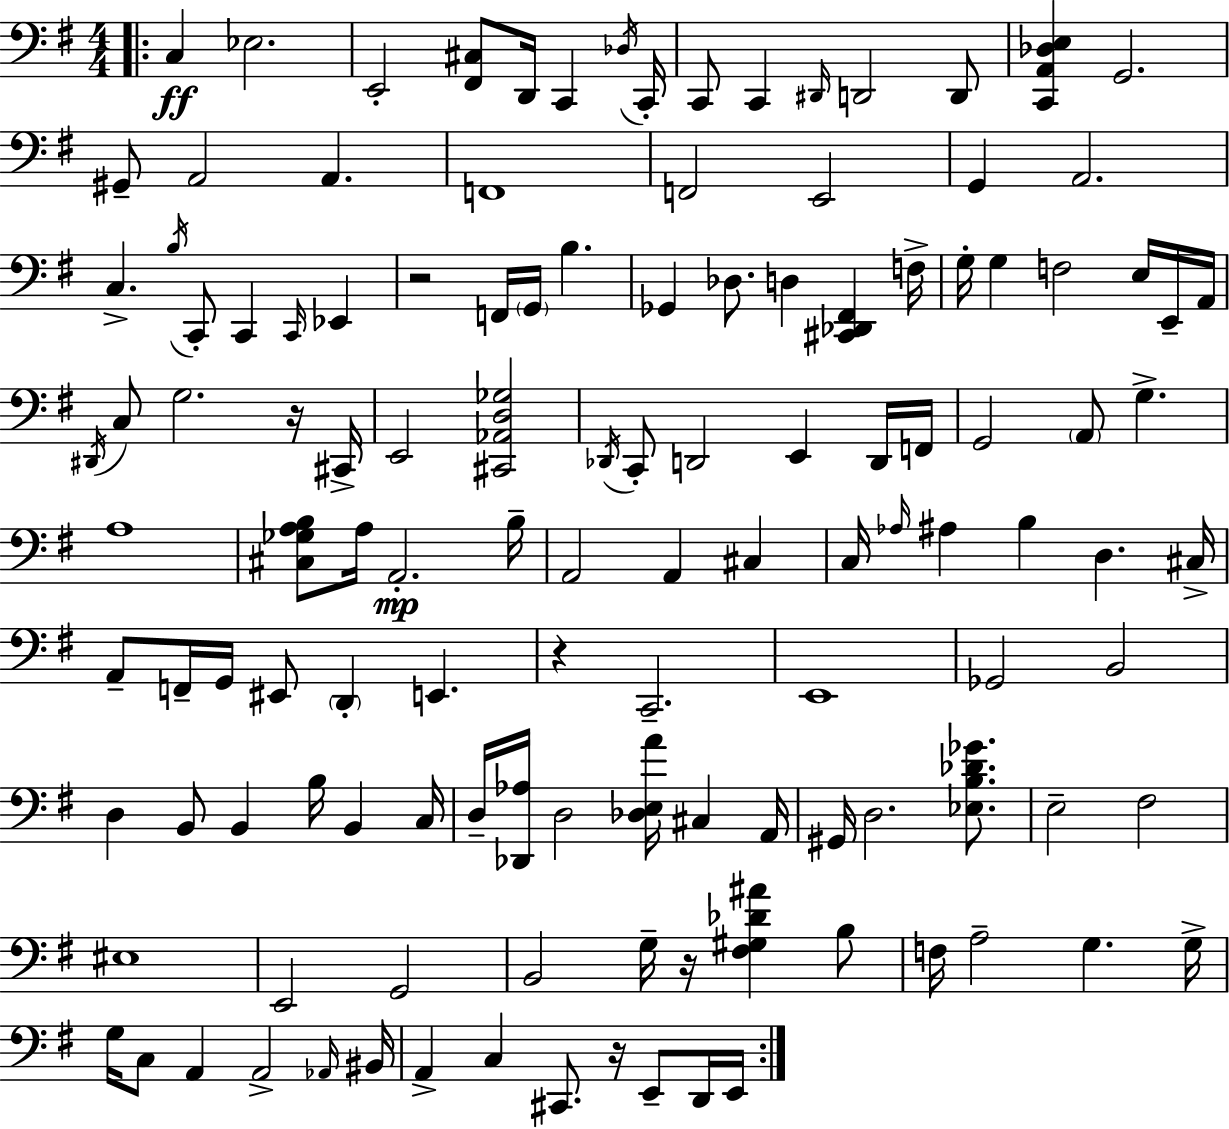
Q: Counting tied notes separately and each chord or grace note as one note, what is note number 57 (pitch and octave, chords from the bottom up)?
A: A2